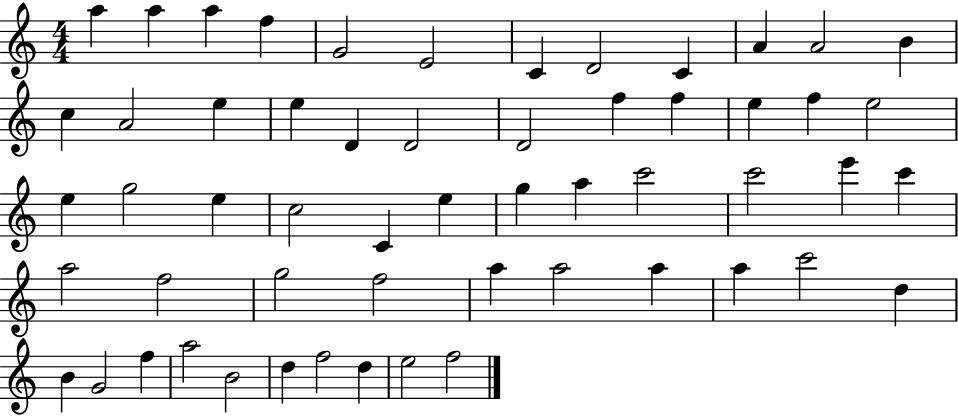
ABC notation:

X:1
T:
M:4/4
L:1/8
K:C
a2 a2 a2 f2 | G4 E4 | C2 D4 C2 | A2 A4 B2 |
c2 A4 e2 | e2 D2 D4 | D4 f2 f2 | e2 f2 e4 |
e2 g4 e2 | c4 C2 e2 | g2 a2 c'4 | c'4 e'2 c'2 |
a4 f4 | g4 f4 | a2 a4 a2 | a2 c'4 d2 |
B2 G4 f2 | a4 B4 | d2 f4 d2 | e4 f4 |]